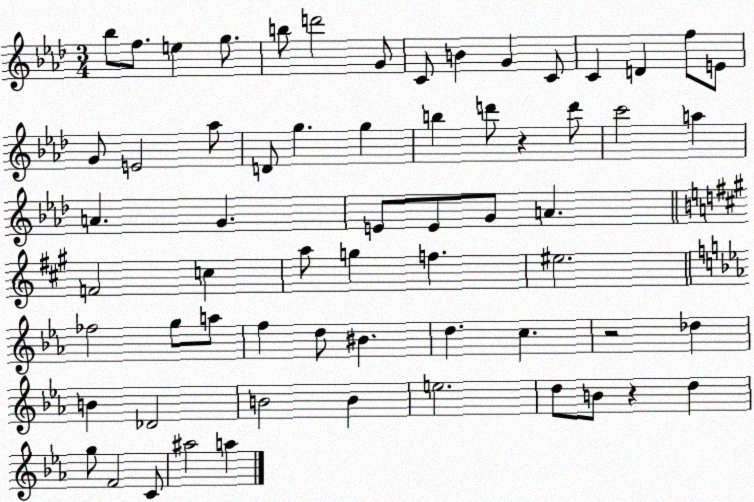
X:1
T:
M:3/4
L:1/8
K:Ab
b f3/2 =e2 g3/2 | =b =d'4 G | C =B2 G2 C | C2 =D2 f =E |
G =E4 a | =D g3 g2 | =b2 =d' z2 =d' | c'4 =a2 |
=A3 G3 | =E =E G =A3 ||
K:A
=F4 =c2 | a =g2 =f3 | ^e6 ||
K:Eb
_f4 g =a | f2 d ^B3 | d3 c3 | z4 _d2 |
=B2 _D4 | =B4 =B2 | =e6 | d =B z2 d2 |
g F4 C | ^a4 =a2 |]